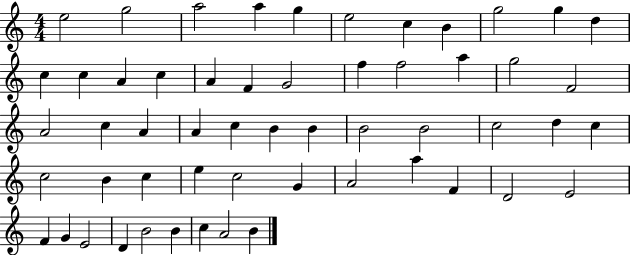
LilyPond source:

{
  \clef treble
  \numericTimeSignature
  \time 4/4
  \key c \major
  e''2 g''2 | a''2 a''4 g''4 | e''2 c''4 b'4 | g''2 g''4 d''4 | \break c''4 c''4 a'4 c''4 | a'4 f'4 g'2 | f''4 f''2 a''4 | g''2 f'2 | \break a'2 c''4 a'4 | a'4 c''4 b'4 b'4 | b'2 b'2 | c''2 d''4 c''4 | \break c''2 b'4 c''4 | e''4 c''2 g'4 | a'2 a''4 f'4 | d'2 e'2 | \break f'4 g'4 e'2 | d'4 b'2 b'4 | c''4 a'2 b'4 | \bar "|."
}